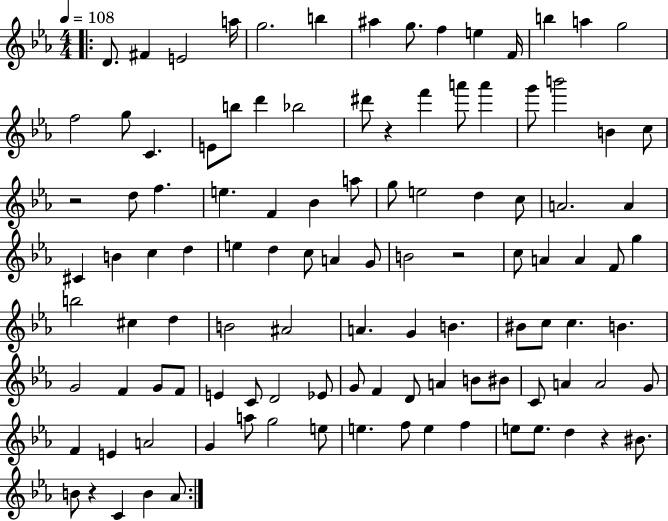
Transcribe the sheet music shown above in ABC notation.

X:1
T:
M:4/4
L:1/8
Q:1/4=108
K:Eb
|: D3/2 ^F2 =E4 =a/2 | g6 =b2 | ^a2 g3/2 f2 =e2 F/2 | =b2 =a2 g4 |
f4 g C3 | =E =b d'2 _b4 | ^d' z2 f'2 =a' =a'2 | g' =b'4 =B2 c |
z4 d f3 | =e3 F2 B2 =a | g =e4 d2 c | =A6 =A2 |
^C2 =B2 =c2 d2 | =e2 d2 c =A2 G | =B4 z4 | c =A2 =A2 F g2 |
=b4 ^c2 d2 | =B4 ^A4 | =A3 G2 =B3 | ^B c c3 =B3 |
G4 F2 G F | =E2 C D4 _E | G F2 D =A2 =B ^B | C =A2 =A4 G |
F2 =E2 =A4 | G2 =a g4 =e | =e3 f =e2 f2 | =e =e3/2 d2 z2 ^B3/2 |
=B z2 C2 =B2 A :|